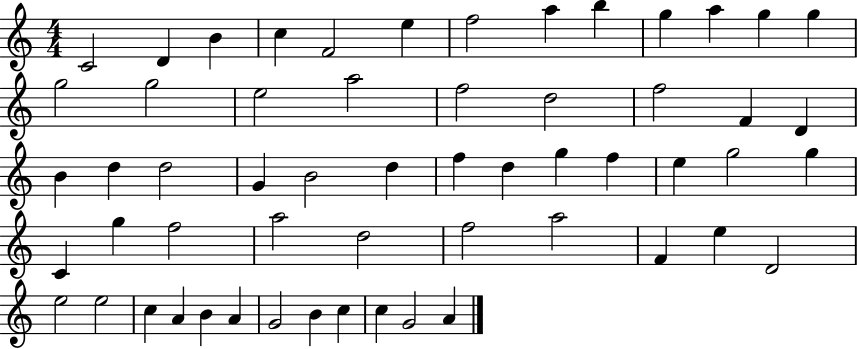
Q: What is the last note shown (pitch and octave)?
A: A4